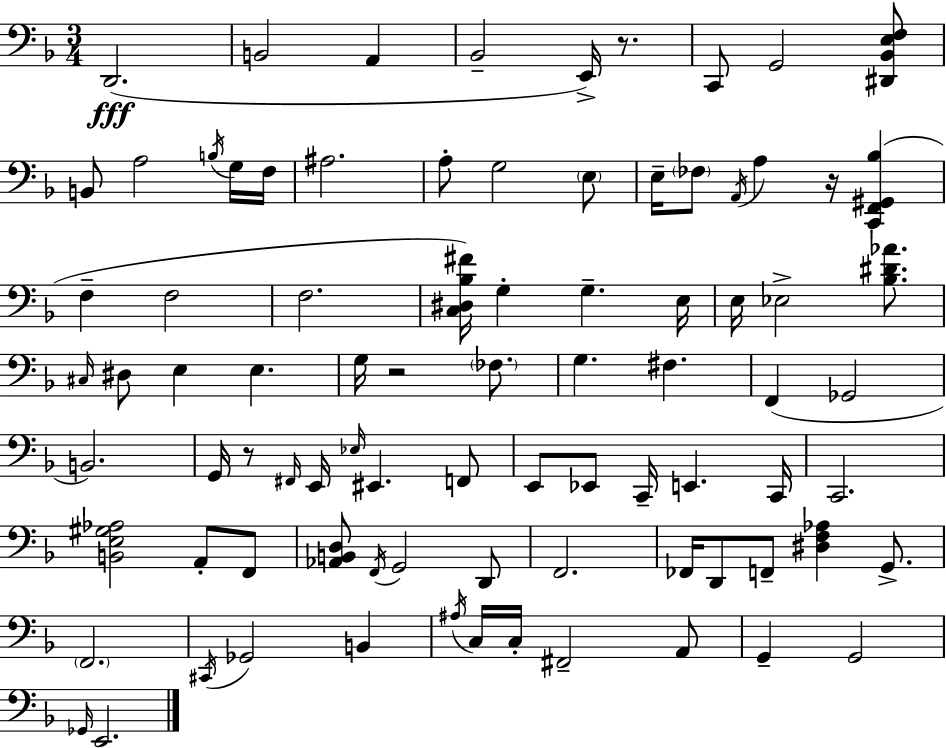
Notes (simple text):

D2/h. B2/h A2/q Bb2/h E2/s R/e. C2/e G2/h [D#2,Bb2,E3,F3]/e B2/e A3/h {B3/s} G3/s F3/s A#3/h. A3/e G3/h E3/e E3/s Fb3/e {A2/s} A3/q R/s [C2,F2,G#2,Bb3]/q F3/q F3/h F3/h. [C3,D#3,Bb3,F#4]/s G3/q G3/q. E3/s E3/s Eb3/h [Bb3,D#4,Ab4]/e. {C#3/s} D#3/e E3/q E3/q. G3/s R/h Fb3/e. G3/q. F#3/q. F2/q Gb2/h B2/h. G2/s R/e {F#2/s} E2/s {Eb3/s} E#2/q. F2/e E2/e Eb2/e C2/s E2/q. C2/s C2/h. [B2,E3,G#3,Ab3]/h A2/e F2/e [Ab2,B2,D3]/e {F2/s} G2/h D2/e F2/h. Fb2/s D2/e F2/e [D#3,F3,Ab3]/q G2/e. F2/h. {C#2/s} Gb2/h B2/q {A#3/s} C3/s C3/s F#2/h A2/e G2/q G2/h {Gb2/s} E2/h.